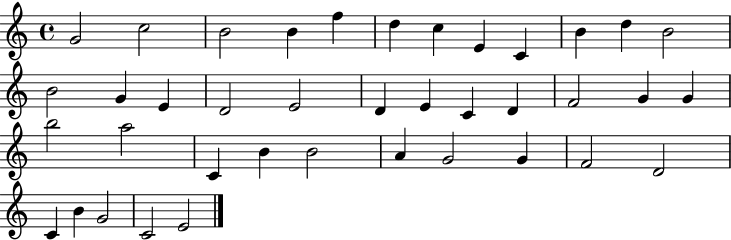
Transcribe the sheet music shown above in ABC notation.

X:1
T:
M:C
L:1/8
K:C
G4 c4 | B4 B2 f2 | d2 c2 E2 C2 | B2 d2 B4 |
B4 G2 E2 | D4 E4 | D2 E2 C2 D2 | F4 G2 G2 |
b4 a4 | C2 B2 B4 | A2 G4 G2 | F4 D4 |
C2 B2 G4 | C4 E4 |]